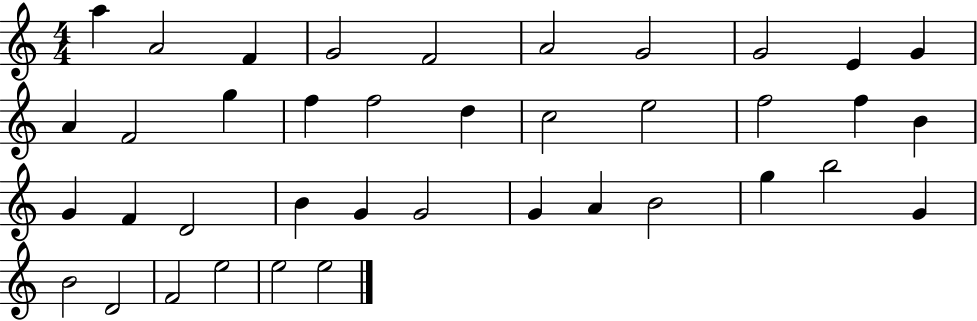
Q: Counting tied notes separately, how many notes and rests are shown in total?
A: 39